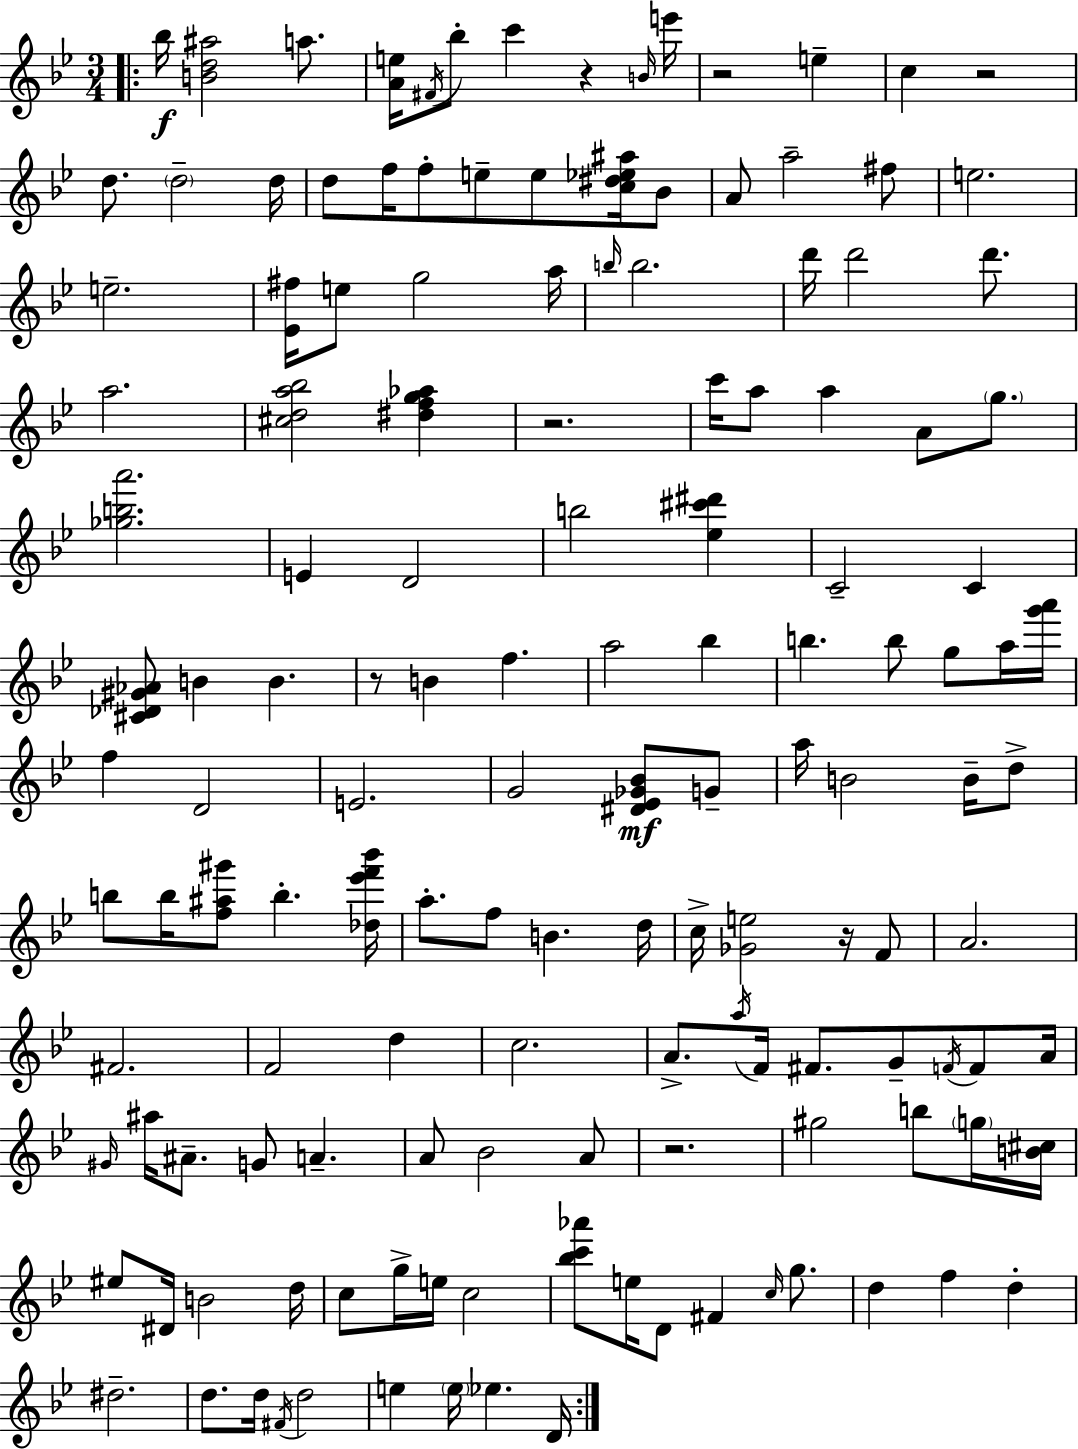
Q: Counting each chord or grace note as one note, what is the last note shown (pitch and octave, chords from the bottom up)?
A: D4